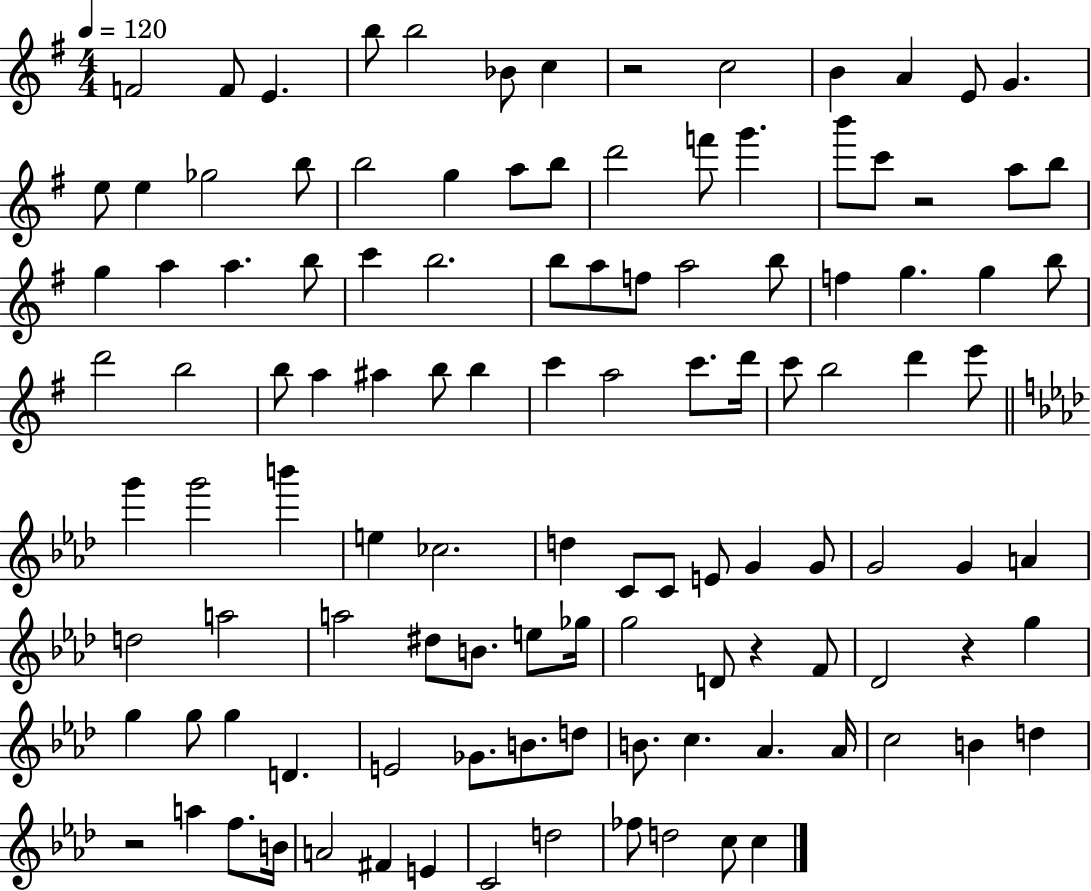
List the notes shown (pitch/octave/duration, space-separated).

F4/h F4/e E4/q. B5/e B5/h Bb4/e C5/q R/h C5/h B4/q A4/q E4/e G4/q. E5/e E5/q Gb5/h B5/e B5/h G5/q A5/e B5/e D6/h F6/e G6/q. B6/e C6/e R/h A5/e B5/e G5/q A5/q A5/q. B5/e C6/q B5/h. B5/e A5/e F5/e A5/h B5/e F5/q G5/q. G5/q B5/e D6/h B5/h B5/e A5/q A#5/q B5/e B5/q C6/q A5/h C6/e. D6/s C6/e B5/h D6/q E6/e G6/q G6/h B6/q E5/q Cb5/h. D5/q C4/e C4/e E4/e G4/q G4/e G4/h G4/q A4/q D5/h A5/h A5/h D#5/e B4/e. E5/e Gb5/s G5/h D4/e R/q F4/e Db4/h R/q G5/q G5/q G5/e G5/q D4/q. E4/h Gb4/e. B4/e. D5/e B4/e. C5/q. Ab4/q. Ab4/s C5/h B4/q D5/q R/h A5/q F5/e. B4/s A4/h F#4/q E4/q C4/h D5/h Fb5/e D5/h C5/e C5/q